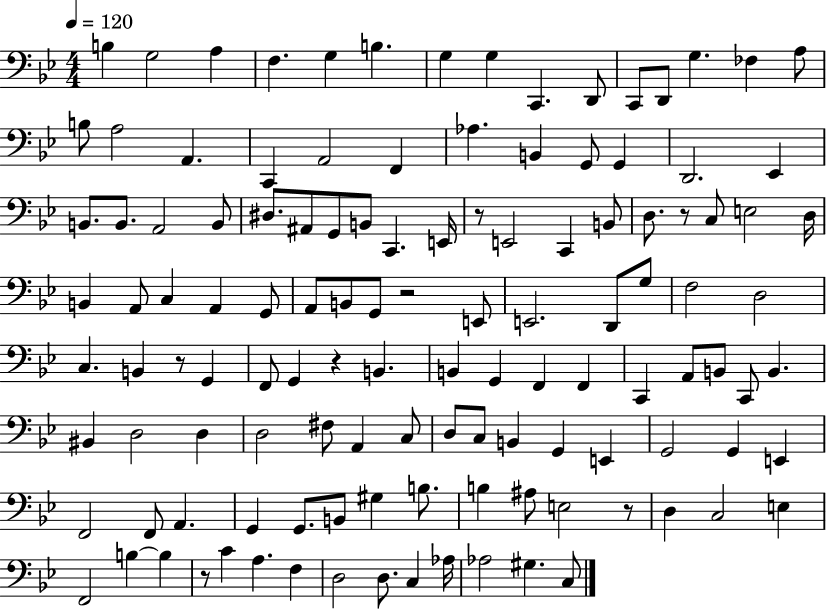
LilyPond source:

{
  \clef bass
  \numericTimeSignature
  \time 4/4
  \key bes \major
  \tempo 4 = 120
  b4 g2 a4 | f4. g4 b4. | g4 g4 c,4. d,8 | c,8 d,8 g4. fes4 a8 | \break b8 a2 a,4. | c,4 a,2 f,4 | aes4. b,4 g,8 g,4 | d,2. ees,4 | \break b,8. b,8. a,2 b,8 | dis8. ais,8 g,8 b,8 c,4. e,16 | r8 e,2 c,4 b,8 | d8. r8 c8 e2 d16 | \break b,4 a,8 c4 a,4 g,8 | a,8 b,8 g,8 r2 e,8 | e,2. d,8 g8 | f2 d2 | \break c4. b,4 r8 g,4 | f,8 g,4 r4 b,4. | b,4 g,4 f,4 f,4 | c,4 a,8 b,8 c,8 b,4. | \break bis,4 d2 d4 | d2 fis8 a,4 c8 | d8 c8 b,4 g,4 e,4 | g,2 g,4 e,4 | \break f,2 f,8 a,4. | g,4 g,8. b,8 gis4 b8. | b4 ais8 e2 r8 | d4 c2 e4 | \break f,2 b4~ b4 | r8 c'4 a4. f4 | d2 d8. c4 aes16 | aes2 gis4. c8 | \break \bar "|."
}